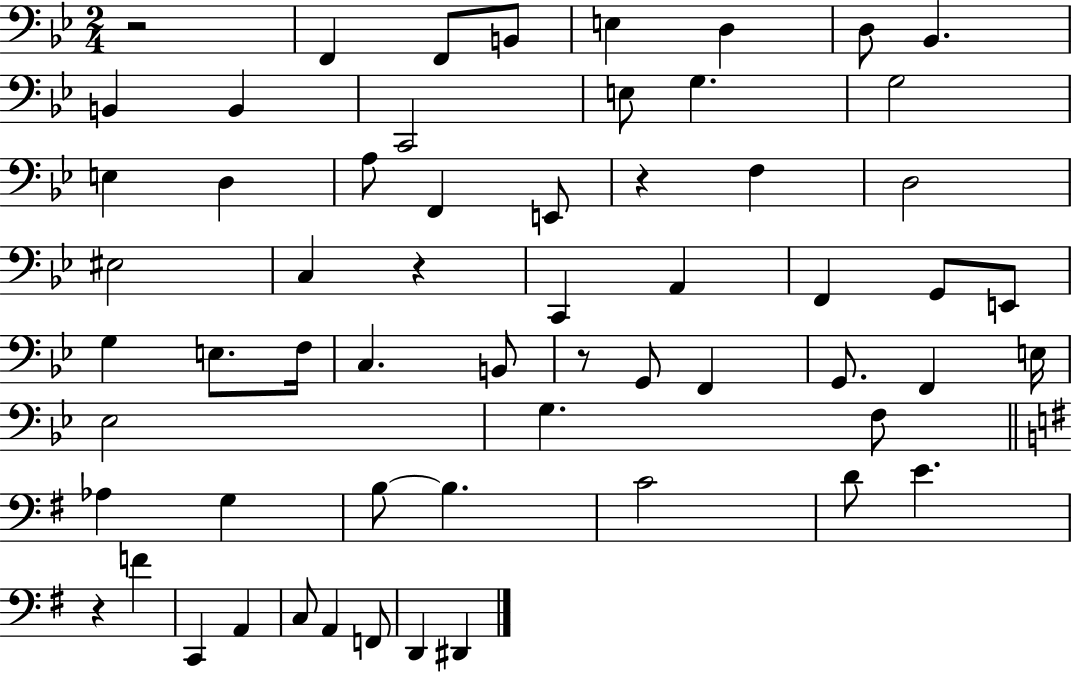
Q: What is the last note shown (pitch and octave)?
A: D#2